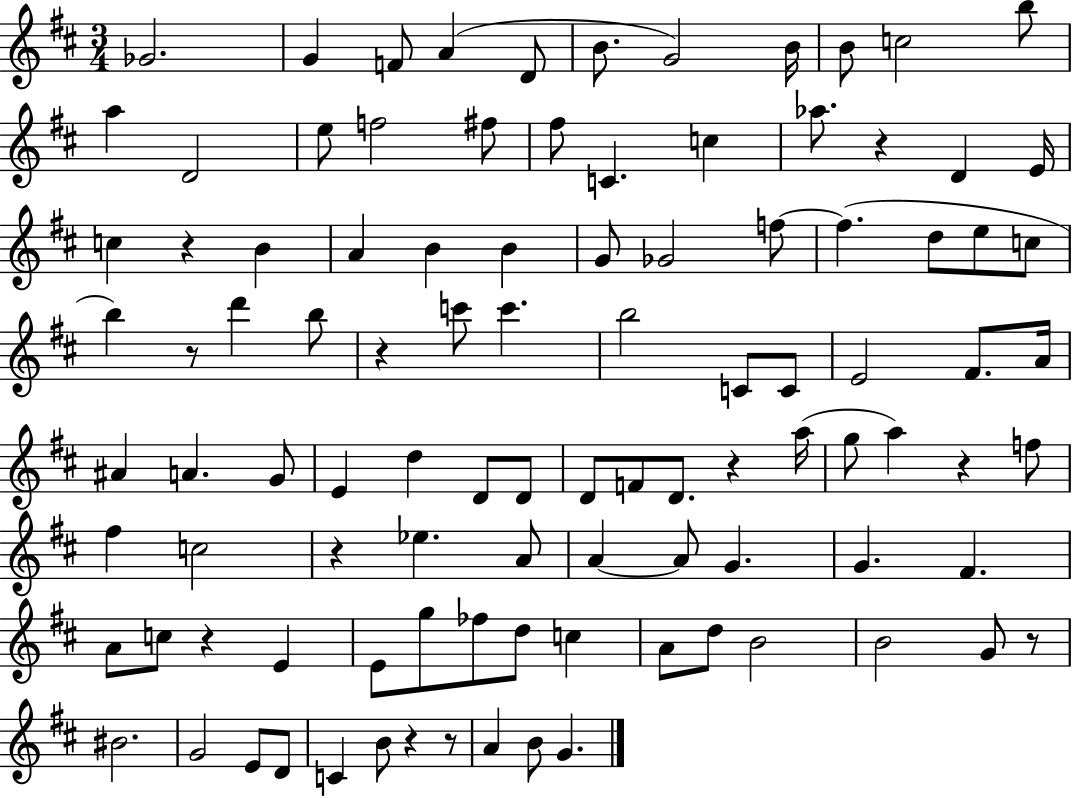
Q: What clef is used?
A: treble